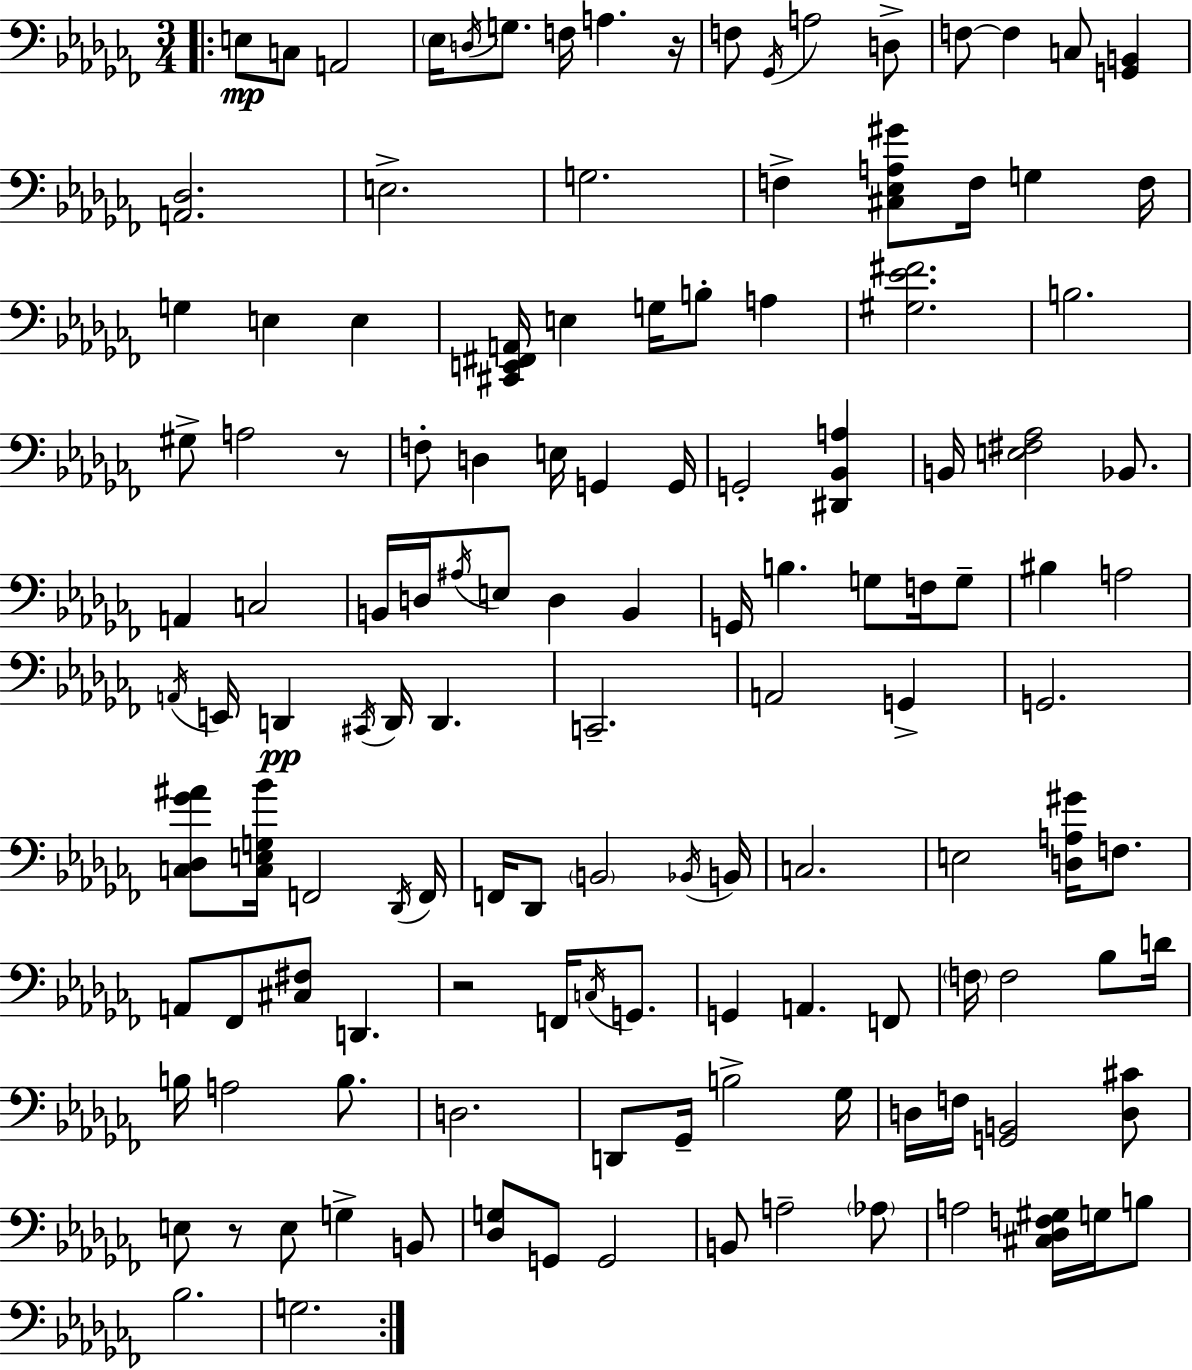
{
  \clef bass
  \numericTimeSignature
  \time 3/4
  \key aes \minor
  \repeat volta 2 { \bar ".|:" e8\mp c8 a,2 | \parenthesize ees16 \acciaccatura { d16 } g8. f16 a4. r16 | f8 \acciaccatura { ges,16 } a2 d8-> | f8~ f4 c8 <g, b,>4 | \break <a, des>2. | e2.-> | g2. | f4-> <cis ees a gis'>8 f16 g4 f16 | \break g4 e4 e4 | <cis, e, fis, a,>16 e4 g16 b8-. a4 | <gis ees' fis'>2. | b2. | \break gis8-> a2 r8 | f8-. d4 e16 g,4 g,16 | g,2-. <dis, bes, a>4 | b,16 <e fis aes>2 bes,8. | \break a,4 c2 | b,16 d16 \acciaccatura { ais16 } e8 d4 b,4 | g,16 b4. g8 f16 g8-- | bis4 a2 | \break \acciaccatura { a,16 } e,16 d,4\pp \acciaccatura { cis,16 } d,16 d,4. | c,2.-- | a,2 g,4-> | g,2. | \break <c des ges' ais'>8 <c e g bes'>16 f,2 \acciaccatura { des,16 } f,16 | f,16 des,8 \parenthesize b,2 \acciaccatura { bes,16 } b,16 | c2. | e2 <d a gis'>16 f8. | \break a,8 fes,8 <cis fis>8 d,4. | r2 f,16 \acciaccatura { c16 } g,8. | g,4 a,4. f,8 | \parenthesize f16 f2 bes8 d'16 | \break b16 a2 b8. | d2. | d,8 ges,16-- b2-> ges16 | d16 f16 <g, b,>2 <d cis'>8 | \break e8 r8 e8 g4-> b,8 | <des g>8 g,8 g,2 | b,8 a2-- \parenthesize aes8 | a2 <cis des f gis>16 g16 b8 | \break bes2. | g2. | }
}